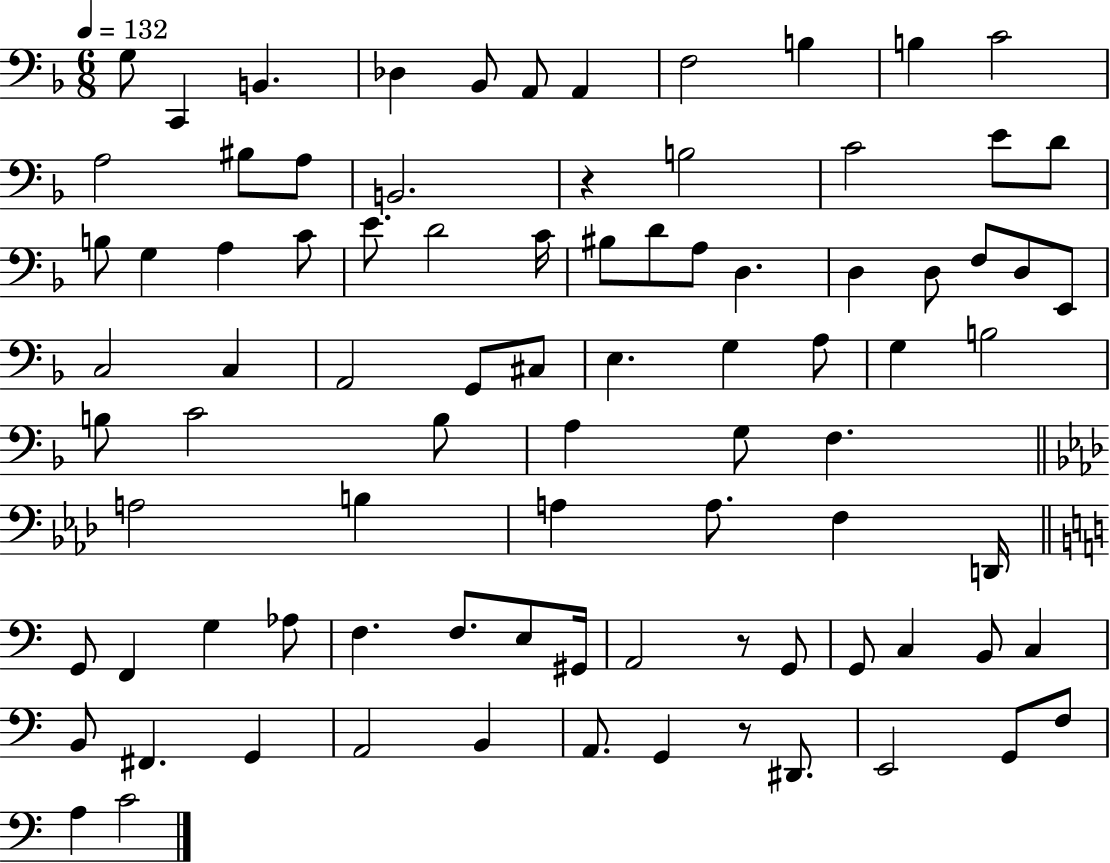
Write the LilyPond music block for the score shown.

{
  \clef bass
  \numericTimeSignature
  \time 6/8
  \key f \major
  \tempo 4 = 132
  g8 c,4 b,4. | des4 bes,8 a,8 a,4 | f2 b4 | b4 c'2 | \break a2 bis8 a8 | b,2. | r4 b2 | c'2 e'8 d'8 | \break b8 g4 a4 c'8 | e'8. d'2 c'16 | bis8 d'8 a8 d4. | d4 d8 f8 d8 e,8 | \break c2 c4 | a,2 g,8 cis8 | e4. g4 a8 | g4 b2 | \break b8 c'2 b8 | a4 g8 f4. | \bar "||" \break \key aes \major a2 b4 | a4 a8. f4 d,16 | \bar "||" \break \key c \major g,8 f,4 g4 aes8 | f4. f8. e8 gis,16 | a,2 r8 g,8 | g,8 c4 b,8 c4 | \break b,8 fis,4. g,4 | a,2 b,4 | a,8. g,4 r8 dis,8. | e,2 g,8 f8 | \break a4 c'2 | \bar "|."
}